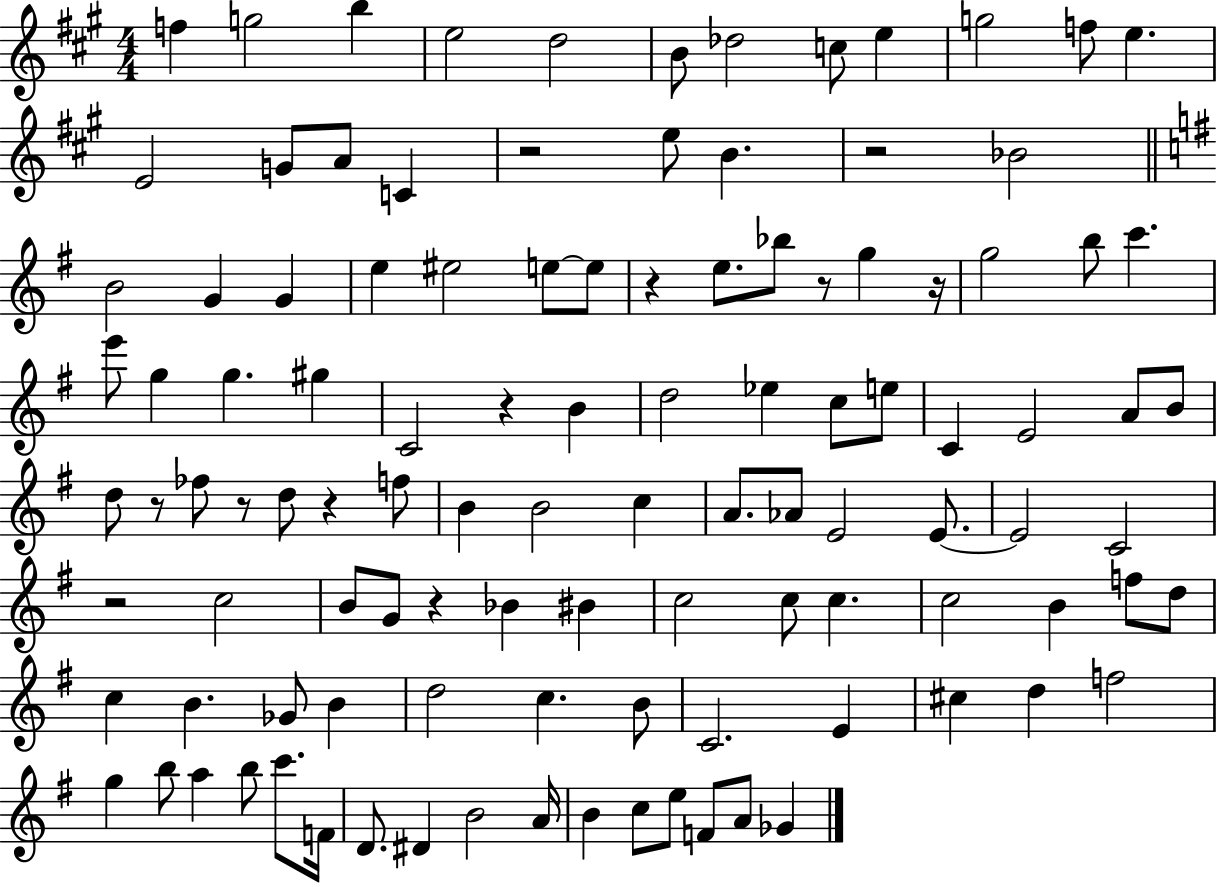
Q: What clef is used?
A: treble